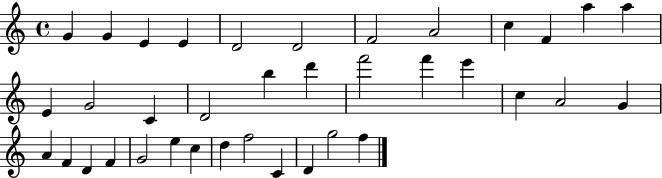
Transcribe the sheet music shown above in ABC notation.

X:1
T:
M:C
L:1/8
K:C
G2 G2 E2 E2 | D4 D4 | F4 A4 | c2 F2 a2 a2 |
E2 G4 C2 | D4 b2 d'2 | f'4 f'2 e'2 | c2 A4 G2 |
A2 F2 D2 F2 | G4 e2 c2 | d2 f4 C2 | D2 g4 f2 |]